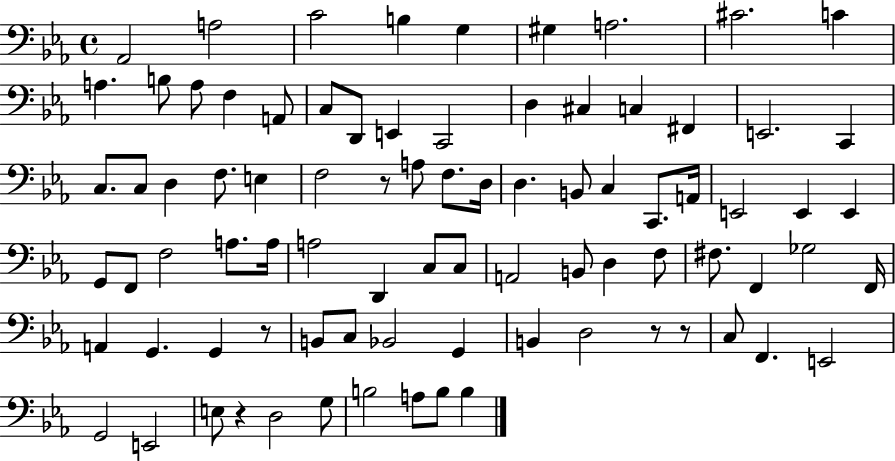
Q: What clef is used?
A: bass